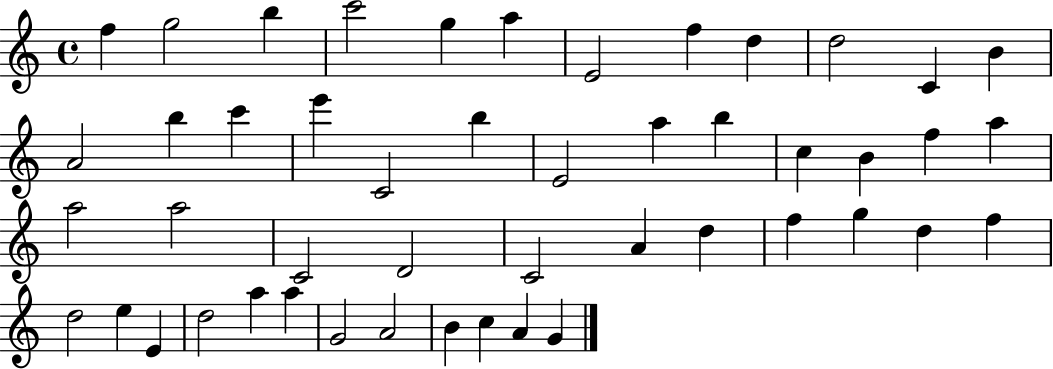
F5/q G5/h B5/q C6/h G5/q A5/q E4/h F5/q D5/q D5/h C4/q B4/q A4/h B5/q C6/q E6/q C4/h B5/q E4/h A5/q B5/q C5/q B4/q F5/q A5/q A5/h A5/h C4/h D4/h C4/h A4/q D5/q F5/q G5/q D5/q F5/q D5/h E5/q E4/q D5/h A5/q A5/q G4/h A4/h B4/q C5/q A4/q G4/q